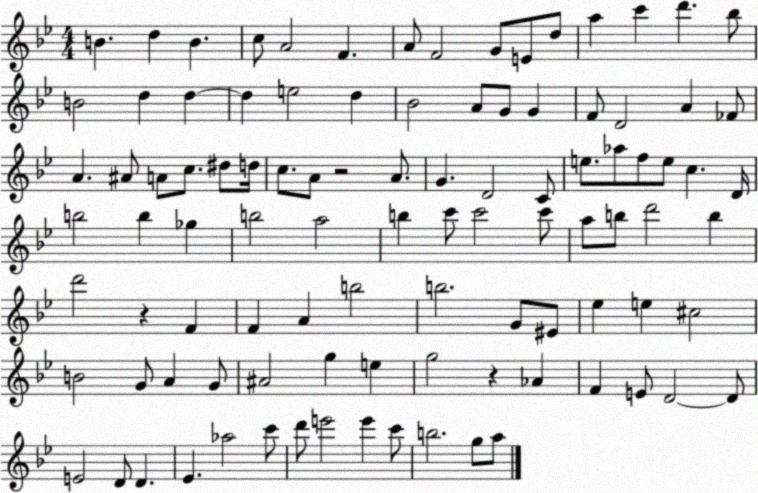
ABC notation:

X:1
T:
M:4/4
L:1/8
K:Bb
=B3 d2 =B3 | c A4 F3 | A F4 G =E d | a2 c'2 d'3 b |
=B4 d2 d2- | d2 =e4 d2 | B4 A G G2 | F D4 A2 _F |
A3 ^A =A c3/2 ^d =d/2 | c3/2 A z4 A3/2 | G3 D4 C | =e3/2 _a f =e c3 D/2 |
=b4 =b2 _g2 | =b4 a4 | =b2 c' c'4 c' | a =b d'4 =b2 |
d'4 z2 F2 | F2 A2 =b4 | =b6 G ^E | e2 =e2 ^c4 |
=B4 G A2 G | ^A4 g2 =e2 | g4 z2 _A2 | F2 =E D4- D |
=E4 D D3 | E3 _a4 c' | d' =e'4 =e'2 c' | =b6 g a |]